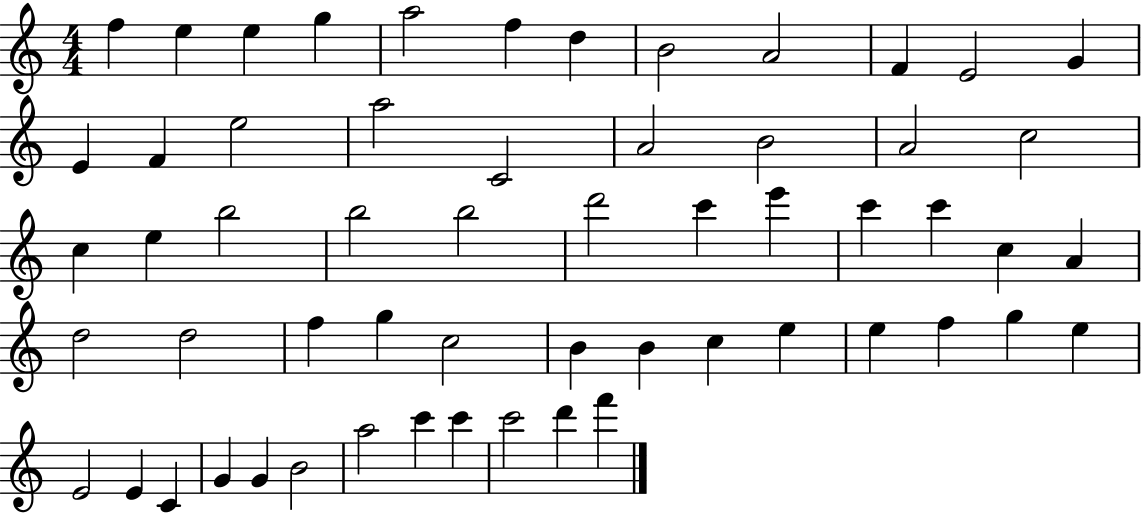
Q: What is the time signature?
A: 4/4